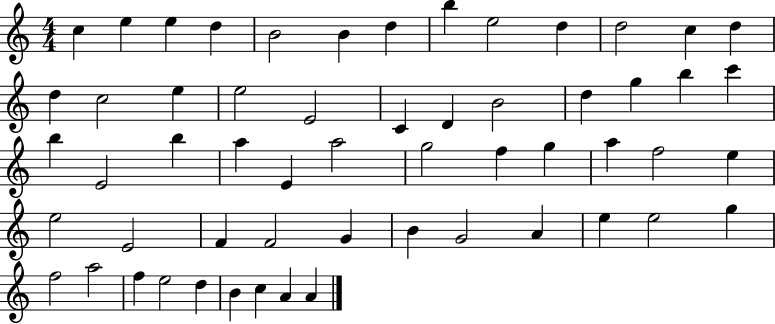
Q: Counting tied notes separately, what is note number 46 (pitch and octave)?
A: E5